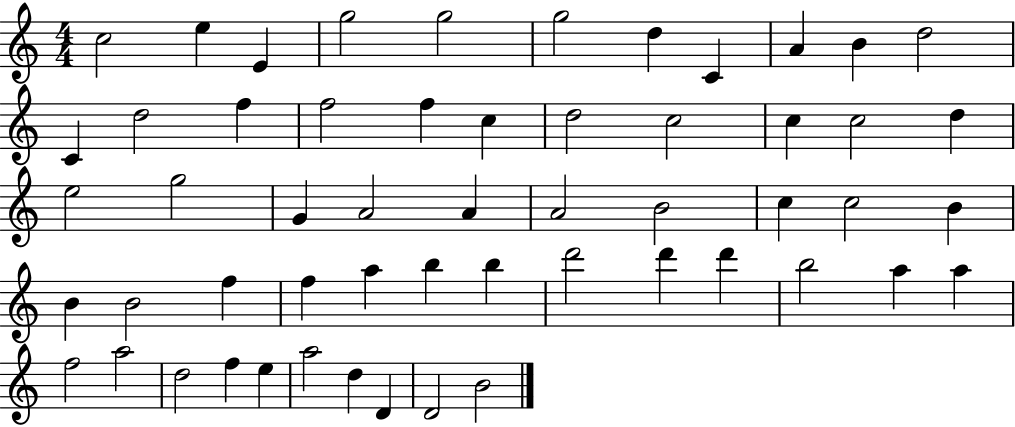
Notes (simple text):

C5/h E5/q E4/q G5/h G5/h G5/h D5/q C4/q A4/q B4/q D5/h C4/q D5/h F5/q F5/h F5/q C5/q D5/h C5/h C5/q C5/h D5/q E5/h G5/h G4/q A4/h A4/q A4/h B4/h C5/q C5/h B4/q B4/q B4/h F5/q F5/q A5/q B5/q B5/q D6/h D6/q D6/q B5/h A5/q A5/q F5/h A5/h D5/h F5/q E5/q A5/h D5/q D4/q D4/h B4/h